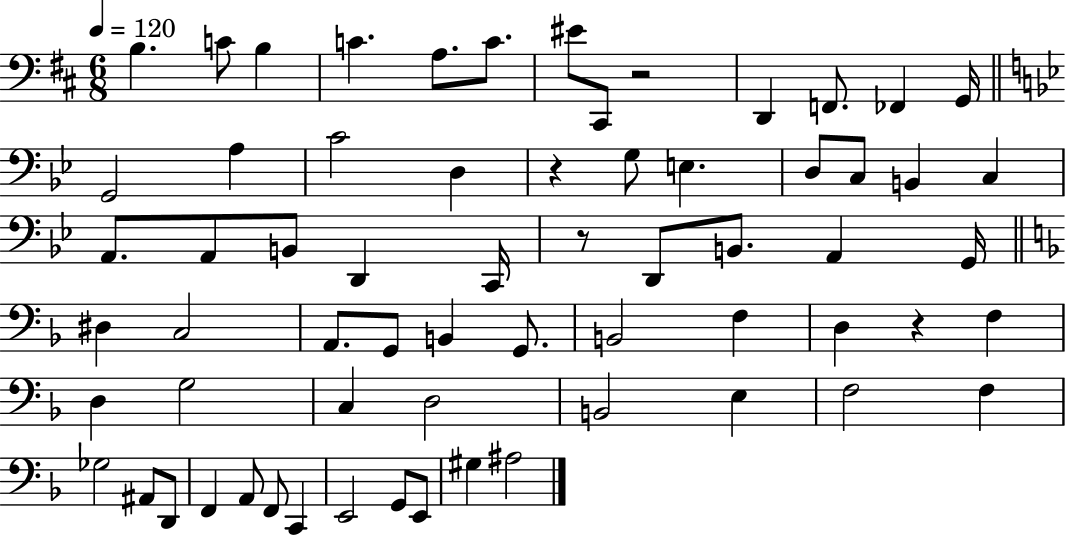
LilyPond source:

{
  \clef bass
  \numericTimeSignature
  \time 6/8
  \key d \major
  \tempo 4 = 120
  b4. c'8 b4 | c'4. a8. c'8. | eis'8 cis,8 r2 | d,4 f,8. fes,4 g,16 | \break \bar "||" \break \key g \minor g,2 a4 | c'2 d4 | r4 g8 e4. | d8 c8 b,4 c4 | \break a,8. a,8 b,8 d,4 c,16 | r8 d,8 b,8. a,4 g,16 | \bar "||" \break \key f \major dis4 c2 | a,8. g,8 b,4 g,8. | b,2 f4 | d4 r4 f4 | \break d4 g2 | c4 d2 | b,2 e4 | f2 f4 | \break ges2 ais,8 d,8 | f,4 a,8 f,8 c,4 | e,2 g,8 e,8 | gis4 ais2 | \break \bar "|."
}